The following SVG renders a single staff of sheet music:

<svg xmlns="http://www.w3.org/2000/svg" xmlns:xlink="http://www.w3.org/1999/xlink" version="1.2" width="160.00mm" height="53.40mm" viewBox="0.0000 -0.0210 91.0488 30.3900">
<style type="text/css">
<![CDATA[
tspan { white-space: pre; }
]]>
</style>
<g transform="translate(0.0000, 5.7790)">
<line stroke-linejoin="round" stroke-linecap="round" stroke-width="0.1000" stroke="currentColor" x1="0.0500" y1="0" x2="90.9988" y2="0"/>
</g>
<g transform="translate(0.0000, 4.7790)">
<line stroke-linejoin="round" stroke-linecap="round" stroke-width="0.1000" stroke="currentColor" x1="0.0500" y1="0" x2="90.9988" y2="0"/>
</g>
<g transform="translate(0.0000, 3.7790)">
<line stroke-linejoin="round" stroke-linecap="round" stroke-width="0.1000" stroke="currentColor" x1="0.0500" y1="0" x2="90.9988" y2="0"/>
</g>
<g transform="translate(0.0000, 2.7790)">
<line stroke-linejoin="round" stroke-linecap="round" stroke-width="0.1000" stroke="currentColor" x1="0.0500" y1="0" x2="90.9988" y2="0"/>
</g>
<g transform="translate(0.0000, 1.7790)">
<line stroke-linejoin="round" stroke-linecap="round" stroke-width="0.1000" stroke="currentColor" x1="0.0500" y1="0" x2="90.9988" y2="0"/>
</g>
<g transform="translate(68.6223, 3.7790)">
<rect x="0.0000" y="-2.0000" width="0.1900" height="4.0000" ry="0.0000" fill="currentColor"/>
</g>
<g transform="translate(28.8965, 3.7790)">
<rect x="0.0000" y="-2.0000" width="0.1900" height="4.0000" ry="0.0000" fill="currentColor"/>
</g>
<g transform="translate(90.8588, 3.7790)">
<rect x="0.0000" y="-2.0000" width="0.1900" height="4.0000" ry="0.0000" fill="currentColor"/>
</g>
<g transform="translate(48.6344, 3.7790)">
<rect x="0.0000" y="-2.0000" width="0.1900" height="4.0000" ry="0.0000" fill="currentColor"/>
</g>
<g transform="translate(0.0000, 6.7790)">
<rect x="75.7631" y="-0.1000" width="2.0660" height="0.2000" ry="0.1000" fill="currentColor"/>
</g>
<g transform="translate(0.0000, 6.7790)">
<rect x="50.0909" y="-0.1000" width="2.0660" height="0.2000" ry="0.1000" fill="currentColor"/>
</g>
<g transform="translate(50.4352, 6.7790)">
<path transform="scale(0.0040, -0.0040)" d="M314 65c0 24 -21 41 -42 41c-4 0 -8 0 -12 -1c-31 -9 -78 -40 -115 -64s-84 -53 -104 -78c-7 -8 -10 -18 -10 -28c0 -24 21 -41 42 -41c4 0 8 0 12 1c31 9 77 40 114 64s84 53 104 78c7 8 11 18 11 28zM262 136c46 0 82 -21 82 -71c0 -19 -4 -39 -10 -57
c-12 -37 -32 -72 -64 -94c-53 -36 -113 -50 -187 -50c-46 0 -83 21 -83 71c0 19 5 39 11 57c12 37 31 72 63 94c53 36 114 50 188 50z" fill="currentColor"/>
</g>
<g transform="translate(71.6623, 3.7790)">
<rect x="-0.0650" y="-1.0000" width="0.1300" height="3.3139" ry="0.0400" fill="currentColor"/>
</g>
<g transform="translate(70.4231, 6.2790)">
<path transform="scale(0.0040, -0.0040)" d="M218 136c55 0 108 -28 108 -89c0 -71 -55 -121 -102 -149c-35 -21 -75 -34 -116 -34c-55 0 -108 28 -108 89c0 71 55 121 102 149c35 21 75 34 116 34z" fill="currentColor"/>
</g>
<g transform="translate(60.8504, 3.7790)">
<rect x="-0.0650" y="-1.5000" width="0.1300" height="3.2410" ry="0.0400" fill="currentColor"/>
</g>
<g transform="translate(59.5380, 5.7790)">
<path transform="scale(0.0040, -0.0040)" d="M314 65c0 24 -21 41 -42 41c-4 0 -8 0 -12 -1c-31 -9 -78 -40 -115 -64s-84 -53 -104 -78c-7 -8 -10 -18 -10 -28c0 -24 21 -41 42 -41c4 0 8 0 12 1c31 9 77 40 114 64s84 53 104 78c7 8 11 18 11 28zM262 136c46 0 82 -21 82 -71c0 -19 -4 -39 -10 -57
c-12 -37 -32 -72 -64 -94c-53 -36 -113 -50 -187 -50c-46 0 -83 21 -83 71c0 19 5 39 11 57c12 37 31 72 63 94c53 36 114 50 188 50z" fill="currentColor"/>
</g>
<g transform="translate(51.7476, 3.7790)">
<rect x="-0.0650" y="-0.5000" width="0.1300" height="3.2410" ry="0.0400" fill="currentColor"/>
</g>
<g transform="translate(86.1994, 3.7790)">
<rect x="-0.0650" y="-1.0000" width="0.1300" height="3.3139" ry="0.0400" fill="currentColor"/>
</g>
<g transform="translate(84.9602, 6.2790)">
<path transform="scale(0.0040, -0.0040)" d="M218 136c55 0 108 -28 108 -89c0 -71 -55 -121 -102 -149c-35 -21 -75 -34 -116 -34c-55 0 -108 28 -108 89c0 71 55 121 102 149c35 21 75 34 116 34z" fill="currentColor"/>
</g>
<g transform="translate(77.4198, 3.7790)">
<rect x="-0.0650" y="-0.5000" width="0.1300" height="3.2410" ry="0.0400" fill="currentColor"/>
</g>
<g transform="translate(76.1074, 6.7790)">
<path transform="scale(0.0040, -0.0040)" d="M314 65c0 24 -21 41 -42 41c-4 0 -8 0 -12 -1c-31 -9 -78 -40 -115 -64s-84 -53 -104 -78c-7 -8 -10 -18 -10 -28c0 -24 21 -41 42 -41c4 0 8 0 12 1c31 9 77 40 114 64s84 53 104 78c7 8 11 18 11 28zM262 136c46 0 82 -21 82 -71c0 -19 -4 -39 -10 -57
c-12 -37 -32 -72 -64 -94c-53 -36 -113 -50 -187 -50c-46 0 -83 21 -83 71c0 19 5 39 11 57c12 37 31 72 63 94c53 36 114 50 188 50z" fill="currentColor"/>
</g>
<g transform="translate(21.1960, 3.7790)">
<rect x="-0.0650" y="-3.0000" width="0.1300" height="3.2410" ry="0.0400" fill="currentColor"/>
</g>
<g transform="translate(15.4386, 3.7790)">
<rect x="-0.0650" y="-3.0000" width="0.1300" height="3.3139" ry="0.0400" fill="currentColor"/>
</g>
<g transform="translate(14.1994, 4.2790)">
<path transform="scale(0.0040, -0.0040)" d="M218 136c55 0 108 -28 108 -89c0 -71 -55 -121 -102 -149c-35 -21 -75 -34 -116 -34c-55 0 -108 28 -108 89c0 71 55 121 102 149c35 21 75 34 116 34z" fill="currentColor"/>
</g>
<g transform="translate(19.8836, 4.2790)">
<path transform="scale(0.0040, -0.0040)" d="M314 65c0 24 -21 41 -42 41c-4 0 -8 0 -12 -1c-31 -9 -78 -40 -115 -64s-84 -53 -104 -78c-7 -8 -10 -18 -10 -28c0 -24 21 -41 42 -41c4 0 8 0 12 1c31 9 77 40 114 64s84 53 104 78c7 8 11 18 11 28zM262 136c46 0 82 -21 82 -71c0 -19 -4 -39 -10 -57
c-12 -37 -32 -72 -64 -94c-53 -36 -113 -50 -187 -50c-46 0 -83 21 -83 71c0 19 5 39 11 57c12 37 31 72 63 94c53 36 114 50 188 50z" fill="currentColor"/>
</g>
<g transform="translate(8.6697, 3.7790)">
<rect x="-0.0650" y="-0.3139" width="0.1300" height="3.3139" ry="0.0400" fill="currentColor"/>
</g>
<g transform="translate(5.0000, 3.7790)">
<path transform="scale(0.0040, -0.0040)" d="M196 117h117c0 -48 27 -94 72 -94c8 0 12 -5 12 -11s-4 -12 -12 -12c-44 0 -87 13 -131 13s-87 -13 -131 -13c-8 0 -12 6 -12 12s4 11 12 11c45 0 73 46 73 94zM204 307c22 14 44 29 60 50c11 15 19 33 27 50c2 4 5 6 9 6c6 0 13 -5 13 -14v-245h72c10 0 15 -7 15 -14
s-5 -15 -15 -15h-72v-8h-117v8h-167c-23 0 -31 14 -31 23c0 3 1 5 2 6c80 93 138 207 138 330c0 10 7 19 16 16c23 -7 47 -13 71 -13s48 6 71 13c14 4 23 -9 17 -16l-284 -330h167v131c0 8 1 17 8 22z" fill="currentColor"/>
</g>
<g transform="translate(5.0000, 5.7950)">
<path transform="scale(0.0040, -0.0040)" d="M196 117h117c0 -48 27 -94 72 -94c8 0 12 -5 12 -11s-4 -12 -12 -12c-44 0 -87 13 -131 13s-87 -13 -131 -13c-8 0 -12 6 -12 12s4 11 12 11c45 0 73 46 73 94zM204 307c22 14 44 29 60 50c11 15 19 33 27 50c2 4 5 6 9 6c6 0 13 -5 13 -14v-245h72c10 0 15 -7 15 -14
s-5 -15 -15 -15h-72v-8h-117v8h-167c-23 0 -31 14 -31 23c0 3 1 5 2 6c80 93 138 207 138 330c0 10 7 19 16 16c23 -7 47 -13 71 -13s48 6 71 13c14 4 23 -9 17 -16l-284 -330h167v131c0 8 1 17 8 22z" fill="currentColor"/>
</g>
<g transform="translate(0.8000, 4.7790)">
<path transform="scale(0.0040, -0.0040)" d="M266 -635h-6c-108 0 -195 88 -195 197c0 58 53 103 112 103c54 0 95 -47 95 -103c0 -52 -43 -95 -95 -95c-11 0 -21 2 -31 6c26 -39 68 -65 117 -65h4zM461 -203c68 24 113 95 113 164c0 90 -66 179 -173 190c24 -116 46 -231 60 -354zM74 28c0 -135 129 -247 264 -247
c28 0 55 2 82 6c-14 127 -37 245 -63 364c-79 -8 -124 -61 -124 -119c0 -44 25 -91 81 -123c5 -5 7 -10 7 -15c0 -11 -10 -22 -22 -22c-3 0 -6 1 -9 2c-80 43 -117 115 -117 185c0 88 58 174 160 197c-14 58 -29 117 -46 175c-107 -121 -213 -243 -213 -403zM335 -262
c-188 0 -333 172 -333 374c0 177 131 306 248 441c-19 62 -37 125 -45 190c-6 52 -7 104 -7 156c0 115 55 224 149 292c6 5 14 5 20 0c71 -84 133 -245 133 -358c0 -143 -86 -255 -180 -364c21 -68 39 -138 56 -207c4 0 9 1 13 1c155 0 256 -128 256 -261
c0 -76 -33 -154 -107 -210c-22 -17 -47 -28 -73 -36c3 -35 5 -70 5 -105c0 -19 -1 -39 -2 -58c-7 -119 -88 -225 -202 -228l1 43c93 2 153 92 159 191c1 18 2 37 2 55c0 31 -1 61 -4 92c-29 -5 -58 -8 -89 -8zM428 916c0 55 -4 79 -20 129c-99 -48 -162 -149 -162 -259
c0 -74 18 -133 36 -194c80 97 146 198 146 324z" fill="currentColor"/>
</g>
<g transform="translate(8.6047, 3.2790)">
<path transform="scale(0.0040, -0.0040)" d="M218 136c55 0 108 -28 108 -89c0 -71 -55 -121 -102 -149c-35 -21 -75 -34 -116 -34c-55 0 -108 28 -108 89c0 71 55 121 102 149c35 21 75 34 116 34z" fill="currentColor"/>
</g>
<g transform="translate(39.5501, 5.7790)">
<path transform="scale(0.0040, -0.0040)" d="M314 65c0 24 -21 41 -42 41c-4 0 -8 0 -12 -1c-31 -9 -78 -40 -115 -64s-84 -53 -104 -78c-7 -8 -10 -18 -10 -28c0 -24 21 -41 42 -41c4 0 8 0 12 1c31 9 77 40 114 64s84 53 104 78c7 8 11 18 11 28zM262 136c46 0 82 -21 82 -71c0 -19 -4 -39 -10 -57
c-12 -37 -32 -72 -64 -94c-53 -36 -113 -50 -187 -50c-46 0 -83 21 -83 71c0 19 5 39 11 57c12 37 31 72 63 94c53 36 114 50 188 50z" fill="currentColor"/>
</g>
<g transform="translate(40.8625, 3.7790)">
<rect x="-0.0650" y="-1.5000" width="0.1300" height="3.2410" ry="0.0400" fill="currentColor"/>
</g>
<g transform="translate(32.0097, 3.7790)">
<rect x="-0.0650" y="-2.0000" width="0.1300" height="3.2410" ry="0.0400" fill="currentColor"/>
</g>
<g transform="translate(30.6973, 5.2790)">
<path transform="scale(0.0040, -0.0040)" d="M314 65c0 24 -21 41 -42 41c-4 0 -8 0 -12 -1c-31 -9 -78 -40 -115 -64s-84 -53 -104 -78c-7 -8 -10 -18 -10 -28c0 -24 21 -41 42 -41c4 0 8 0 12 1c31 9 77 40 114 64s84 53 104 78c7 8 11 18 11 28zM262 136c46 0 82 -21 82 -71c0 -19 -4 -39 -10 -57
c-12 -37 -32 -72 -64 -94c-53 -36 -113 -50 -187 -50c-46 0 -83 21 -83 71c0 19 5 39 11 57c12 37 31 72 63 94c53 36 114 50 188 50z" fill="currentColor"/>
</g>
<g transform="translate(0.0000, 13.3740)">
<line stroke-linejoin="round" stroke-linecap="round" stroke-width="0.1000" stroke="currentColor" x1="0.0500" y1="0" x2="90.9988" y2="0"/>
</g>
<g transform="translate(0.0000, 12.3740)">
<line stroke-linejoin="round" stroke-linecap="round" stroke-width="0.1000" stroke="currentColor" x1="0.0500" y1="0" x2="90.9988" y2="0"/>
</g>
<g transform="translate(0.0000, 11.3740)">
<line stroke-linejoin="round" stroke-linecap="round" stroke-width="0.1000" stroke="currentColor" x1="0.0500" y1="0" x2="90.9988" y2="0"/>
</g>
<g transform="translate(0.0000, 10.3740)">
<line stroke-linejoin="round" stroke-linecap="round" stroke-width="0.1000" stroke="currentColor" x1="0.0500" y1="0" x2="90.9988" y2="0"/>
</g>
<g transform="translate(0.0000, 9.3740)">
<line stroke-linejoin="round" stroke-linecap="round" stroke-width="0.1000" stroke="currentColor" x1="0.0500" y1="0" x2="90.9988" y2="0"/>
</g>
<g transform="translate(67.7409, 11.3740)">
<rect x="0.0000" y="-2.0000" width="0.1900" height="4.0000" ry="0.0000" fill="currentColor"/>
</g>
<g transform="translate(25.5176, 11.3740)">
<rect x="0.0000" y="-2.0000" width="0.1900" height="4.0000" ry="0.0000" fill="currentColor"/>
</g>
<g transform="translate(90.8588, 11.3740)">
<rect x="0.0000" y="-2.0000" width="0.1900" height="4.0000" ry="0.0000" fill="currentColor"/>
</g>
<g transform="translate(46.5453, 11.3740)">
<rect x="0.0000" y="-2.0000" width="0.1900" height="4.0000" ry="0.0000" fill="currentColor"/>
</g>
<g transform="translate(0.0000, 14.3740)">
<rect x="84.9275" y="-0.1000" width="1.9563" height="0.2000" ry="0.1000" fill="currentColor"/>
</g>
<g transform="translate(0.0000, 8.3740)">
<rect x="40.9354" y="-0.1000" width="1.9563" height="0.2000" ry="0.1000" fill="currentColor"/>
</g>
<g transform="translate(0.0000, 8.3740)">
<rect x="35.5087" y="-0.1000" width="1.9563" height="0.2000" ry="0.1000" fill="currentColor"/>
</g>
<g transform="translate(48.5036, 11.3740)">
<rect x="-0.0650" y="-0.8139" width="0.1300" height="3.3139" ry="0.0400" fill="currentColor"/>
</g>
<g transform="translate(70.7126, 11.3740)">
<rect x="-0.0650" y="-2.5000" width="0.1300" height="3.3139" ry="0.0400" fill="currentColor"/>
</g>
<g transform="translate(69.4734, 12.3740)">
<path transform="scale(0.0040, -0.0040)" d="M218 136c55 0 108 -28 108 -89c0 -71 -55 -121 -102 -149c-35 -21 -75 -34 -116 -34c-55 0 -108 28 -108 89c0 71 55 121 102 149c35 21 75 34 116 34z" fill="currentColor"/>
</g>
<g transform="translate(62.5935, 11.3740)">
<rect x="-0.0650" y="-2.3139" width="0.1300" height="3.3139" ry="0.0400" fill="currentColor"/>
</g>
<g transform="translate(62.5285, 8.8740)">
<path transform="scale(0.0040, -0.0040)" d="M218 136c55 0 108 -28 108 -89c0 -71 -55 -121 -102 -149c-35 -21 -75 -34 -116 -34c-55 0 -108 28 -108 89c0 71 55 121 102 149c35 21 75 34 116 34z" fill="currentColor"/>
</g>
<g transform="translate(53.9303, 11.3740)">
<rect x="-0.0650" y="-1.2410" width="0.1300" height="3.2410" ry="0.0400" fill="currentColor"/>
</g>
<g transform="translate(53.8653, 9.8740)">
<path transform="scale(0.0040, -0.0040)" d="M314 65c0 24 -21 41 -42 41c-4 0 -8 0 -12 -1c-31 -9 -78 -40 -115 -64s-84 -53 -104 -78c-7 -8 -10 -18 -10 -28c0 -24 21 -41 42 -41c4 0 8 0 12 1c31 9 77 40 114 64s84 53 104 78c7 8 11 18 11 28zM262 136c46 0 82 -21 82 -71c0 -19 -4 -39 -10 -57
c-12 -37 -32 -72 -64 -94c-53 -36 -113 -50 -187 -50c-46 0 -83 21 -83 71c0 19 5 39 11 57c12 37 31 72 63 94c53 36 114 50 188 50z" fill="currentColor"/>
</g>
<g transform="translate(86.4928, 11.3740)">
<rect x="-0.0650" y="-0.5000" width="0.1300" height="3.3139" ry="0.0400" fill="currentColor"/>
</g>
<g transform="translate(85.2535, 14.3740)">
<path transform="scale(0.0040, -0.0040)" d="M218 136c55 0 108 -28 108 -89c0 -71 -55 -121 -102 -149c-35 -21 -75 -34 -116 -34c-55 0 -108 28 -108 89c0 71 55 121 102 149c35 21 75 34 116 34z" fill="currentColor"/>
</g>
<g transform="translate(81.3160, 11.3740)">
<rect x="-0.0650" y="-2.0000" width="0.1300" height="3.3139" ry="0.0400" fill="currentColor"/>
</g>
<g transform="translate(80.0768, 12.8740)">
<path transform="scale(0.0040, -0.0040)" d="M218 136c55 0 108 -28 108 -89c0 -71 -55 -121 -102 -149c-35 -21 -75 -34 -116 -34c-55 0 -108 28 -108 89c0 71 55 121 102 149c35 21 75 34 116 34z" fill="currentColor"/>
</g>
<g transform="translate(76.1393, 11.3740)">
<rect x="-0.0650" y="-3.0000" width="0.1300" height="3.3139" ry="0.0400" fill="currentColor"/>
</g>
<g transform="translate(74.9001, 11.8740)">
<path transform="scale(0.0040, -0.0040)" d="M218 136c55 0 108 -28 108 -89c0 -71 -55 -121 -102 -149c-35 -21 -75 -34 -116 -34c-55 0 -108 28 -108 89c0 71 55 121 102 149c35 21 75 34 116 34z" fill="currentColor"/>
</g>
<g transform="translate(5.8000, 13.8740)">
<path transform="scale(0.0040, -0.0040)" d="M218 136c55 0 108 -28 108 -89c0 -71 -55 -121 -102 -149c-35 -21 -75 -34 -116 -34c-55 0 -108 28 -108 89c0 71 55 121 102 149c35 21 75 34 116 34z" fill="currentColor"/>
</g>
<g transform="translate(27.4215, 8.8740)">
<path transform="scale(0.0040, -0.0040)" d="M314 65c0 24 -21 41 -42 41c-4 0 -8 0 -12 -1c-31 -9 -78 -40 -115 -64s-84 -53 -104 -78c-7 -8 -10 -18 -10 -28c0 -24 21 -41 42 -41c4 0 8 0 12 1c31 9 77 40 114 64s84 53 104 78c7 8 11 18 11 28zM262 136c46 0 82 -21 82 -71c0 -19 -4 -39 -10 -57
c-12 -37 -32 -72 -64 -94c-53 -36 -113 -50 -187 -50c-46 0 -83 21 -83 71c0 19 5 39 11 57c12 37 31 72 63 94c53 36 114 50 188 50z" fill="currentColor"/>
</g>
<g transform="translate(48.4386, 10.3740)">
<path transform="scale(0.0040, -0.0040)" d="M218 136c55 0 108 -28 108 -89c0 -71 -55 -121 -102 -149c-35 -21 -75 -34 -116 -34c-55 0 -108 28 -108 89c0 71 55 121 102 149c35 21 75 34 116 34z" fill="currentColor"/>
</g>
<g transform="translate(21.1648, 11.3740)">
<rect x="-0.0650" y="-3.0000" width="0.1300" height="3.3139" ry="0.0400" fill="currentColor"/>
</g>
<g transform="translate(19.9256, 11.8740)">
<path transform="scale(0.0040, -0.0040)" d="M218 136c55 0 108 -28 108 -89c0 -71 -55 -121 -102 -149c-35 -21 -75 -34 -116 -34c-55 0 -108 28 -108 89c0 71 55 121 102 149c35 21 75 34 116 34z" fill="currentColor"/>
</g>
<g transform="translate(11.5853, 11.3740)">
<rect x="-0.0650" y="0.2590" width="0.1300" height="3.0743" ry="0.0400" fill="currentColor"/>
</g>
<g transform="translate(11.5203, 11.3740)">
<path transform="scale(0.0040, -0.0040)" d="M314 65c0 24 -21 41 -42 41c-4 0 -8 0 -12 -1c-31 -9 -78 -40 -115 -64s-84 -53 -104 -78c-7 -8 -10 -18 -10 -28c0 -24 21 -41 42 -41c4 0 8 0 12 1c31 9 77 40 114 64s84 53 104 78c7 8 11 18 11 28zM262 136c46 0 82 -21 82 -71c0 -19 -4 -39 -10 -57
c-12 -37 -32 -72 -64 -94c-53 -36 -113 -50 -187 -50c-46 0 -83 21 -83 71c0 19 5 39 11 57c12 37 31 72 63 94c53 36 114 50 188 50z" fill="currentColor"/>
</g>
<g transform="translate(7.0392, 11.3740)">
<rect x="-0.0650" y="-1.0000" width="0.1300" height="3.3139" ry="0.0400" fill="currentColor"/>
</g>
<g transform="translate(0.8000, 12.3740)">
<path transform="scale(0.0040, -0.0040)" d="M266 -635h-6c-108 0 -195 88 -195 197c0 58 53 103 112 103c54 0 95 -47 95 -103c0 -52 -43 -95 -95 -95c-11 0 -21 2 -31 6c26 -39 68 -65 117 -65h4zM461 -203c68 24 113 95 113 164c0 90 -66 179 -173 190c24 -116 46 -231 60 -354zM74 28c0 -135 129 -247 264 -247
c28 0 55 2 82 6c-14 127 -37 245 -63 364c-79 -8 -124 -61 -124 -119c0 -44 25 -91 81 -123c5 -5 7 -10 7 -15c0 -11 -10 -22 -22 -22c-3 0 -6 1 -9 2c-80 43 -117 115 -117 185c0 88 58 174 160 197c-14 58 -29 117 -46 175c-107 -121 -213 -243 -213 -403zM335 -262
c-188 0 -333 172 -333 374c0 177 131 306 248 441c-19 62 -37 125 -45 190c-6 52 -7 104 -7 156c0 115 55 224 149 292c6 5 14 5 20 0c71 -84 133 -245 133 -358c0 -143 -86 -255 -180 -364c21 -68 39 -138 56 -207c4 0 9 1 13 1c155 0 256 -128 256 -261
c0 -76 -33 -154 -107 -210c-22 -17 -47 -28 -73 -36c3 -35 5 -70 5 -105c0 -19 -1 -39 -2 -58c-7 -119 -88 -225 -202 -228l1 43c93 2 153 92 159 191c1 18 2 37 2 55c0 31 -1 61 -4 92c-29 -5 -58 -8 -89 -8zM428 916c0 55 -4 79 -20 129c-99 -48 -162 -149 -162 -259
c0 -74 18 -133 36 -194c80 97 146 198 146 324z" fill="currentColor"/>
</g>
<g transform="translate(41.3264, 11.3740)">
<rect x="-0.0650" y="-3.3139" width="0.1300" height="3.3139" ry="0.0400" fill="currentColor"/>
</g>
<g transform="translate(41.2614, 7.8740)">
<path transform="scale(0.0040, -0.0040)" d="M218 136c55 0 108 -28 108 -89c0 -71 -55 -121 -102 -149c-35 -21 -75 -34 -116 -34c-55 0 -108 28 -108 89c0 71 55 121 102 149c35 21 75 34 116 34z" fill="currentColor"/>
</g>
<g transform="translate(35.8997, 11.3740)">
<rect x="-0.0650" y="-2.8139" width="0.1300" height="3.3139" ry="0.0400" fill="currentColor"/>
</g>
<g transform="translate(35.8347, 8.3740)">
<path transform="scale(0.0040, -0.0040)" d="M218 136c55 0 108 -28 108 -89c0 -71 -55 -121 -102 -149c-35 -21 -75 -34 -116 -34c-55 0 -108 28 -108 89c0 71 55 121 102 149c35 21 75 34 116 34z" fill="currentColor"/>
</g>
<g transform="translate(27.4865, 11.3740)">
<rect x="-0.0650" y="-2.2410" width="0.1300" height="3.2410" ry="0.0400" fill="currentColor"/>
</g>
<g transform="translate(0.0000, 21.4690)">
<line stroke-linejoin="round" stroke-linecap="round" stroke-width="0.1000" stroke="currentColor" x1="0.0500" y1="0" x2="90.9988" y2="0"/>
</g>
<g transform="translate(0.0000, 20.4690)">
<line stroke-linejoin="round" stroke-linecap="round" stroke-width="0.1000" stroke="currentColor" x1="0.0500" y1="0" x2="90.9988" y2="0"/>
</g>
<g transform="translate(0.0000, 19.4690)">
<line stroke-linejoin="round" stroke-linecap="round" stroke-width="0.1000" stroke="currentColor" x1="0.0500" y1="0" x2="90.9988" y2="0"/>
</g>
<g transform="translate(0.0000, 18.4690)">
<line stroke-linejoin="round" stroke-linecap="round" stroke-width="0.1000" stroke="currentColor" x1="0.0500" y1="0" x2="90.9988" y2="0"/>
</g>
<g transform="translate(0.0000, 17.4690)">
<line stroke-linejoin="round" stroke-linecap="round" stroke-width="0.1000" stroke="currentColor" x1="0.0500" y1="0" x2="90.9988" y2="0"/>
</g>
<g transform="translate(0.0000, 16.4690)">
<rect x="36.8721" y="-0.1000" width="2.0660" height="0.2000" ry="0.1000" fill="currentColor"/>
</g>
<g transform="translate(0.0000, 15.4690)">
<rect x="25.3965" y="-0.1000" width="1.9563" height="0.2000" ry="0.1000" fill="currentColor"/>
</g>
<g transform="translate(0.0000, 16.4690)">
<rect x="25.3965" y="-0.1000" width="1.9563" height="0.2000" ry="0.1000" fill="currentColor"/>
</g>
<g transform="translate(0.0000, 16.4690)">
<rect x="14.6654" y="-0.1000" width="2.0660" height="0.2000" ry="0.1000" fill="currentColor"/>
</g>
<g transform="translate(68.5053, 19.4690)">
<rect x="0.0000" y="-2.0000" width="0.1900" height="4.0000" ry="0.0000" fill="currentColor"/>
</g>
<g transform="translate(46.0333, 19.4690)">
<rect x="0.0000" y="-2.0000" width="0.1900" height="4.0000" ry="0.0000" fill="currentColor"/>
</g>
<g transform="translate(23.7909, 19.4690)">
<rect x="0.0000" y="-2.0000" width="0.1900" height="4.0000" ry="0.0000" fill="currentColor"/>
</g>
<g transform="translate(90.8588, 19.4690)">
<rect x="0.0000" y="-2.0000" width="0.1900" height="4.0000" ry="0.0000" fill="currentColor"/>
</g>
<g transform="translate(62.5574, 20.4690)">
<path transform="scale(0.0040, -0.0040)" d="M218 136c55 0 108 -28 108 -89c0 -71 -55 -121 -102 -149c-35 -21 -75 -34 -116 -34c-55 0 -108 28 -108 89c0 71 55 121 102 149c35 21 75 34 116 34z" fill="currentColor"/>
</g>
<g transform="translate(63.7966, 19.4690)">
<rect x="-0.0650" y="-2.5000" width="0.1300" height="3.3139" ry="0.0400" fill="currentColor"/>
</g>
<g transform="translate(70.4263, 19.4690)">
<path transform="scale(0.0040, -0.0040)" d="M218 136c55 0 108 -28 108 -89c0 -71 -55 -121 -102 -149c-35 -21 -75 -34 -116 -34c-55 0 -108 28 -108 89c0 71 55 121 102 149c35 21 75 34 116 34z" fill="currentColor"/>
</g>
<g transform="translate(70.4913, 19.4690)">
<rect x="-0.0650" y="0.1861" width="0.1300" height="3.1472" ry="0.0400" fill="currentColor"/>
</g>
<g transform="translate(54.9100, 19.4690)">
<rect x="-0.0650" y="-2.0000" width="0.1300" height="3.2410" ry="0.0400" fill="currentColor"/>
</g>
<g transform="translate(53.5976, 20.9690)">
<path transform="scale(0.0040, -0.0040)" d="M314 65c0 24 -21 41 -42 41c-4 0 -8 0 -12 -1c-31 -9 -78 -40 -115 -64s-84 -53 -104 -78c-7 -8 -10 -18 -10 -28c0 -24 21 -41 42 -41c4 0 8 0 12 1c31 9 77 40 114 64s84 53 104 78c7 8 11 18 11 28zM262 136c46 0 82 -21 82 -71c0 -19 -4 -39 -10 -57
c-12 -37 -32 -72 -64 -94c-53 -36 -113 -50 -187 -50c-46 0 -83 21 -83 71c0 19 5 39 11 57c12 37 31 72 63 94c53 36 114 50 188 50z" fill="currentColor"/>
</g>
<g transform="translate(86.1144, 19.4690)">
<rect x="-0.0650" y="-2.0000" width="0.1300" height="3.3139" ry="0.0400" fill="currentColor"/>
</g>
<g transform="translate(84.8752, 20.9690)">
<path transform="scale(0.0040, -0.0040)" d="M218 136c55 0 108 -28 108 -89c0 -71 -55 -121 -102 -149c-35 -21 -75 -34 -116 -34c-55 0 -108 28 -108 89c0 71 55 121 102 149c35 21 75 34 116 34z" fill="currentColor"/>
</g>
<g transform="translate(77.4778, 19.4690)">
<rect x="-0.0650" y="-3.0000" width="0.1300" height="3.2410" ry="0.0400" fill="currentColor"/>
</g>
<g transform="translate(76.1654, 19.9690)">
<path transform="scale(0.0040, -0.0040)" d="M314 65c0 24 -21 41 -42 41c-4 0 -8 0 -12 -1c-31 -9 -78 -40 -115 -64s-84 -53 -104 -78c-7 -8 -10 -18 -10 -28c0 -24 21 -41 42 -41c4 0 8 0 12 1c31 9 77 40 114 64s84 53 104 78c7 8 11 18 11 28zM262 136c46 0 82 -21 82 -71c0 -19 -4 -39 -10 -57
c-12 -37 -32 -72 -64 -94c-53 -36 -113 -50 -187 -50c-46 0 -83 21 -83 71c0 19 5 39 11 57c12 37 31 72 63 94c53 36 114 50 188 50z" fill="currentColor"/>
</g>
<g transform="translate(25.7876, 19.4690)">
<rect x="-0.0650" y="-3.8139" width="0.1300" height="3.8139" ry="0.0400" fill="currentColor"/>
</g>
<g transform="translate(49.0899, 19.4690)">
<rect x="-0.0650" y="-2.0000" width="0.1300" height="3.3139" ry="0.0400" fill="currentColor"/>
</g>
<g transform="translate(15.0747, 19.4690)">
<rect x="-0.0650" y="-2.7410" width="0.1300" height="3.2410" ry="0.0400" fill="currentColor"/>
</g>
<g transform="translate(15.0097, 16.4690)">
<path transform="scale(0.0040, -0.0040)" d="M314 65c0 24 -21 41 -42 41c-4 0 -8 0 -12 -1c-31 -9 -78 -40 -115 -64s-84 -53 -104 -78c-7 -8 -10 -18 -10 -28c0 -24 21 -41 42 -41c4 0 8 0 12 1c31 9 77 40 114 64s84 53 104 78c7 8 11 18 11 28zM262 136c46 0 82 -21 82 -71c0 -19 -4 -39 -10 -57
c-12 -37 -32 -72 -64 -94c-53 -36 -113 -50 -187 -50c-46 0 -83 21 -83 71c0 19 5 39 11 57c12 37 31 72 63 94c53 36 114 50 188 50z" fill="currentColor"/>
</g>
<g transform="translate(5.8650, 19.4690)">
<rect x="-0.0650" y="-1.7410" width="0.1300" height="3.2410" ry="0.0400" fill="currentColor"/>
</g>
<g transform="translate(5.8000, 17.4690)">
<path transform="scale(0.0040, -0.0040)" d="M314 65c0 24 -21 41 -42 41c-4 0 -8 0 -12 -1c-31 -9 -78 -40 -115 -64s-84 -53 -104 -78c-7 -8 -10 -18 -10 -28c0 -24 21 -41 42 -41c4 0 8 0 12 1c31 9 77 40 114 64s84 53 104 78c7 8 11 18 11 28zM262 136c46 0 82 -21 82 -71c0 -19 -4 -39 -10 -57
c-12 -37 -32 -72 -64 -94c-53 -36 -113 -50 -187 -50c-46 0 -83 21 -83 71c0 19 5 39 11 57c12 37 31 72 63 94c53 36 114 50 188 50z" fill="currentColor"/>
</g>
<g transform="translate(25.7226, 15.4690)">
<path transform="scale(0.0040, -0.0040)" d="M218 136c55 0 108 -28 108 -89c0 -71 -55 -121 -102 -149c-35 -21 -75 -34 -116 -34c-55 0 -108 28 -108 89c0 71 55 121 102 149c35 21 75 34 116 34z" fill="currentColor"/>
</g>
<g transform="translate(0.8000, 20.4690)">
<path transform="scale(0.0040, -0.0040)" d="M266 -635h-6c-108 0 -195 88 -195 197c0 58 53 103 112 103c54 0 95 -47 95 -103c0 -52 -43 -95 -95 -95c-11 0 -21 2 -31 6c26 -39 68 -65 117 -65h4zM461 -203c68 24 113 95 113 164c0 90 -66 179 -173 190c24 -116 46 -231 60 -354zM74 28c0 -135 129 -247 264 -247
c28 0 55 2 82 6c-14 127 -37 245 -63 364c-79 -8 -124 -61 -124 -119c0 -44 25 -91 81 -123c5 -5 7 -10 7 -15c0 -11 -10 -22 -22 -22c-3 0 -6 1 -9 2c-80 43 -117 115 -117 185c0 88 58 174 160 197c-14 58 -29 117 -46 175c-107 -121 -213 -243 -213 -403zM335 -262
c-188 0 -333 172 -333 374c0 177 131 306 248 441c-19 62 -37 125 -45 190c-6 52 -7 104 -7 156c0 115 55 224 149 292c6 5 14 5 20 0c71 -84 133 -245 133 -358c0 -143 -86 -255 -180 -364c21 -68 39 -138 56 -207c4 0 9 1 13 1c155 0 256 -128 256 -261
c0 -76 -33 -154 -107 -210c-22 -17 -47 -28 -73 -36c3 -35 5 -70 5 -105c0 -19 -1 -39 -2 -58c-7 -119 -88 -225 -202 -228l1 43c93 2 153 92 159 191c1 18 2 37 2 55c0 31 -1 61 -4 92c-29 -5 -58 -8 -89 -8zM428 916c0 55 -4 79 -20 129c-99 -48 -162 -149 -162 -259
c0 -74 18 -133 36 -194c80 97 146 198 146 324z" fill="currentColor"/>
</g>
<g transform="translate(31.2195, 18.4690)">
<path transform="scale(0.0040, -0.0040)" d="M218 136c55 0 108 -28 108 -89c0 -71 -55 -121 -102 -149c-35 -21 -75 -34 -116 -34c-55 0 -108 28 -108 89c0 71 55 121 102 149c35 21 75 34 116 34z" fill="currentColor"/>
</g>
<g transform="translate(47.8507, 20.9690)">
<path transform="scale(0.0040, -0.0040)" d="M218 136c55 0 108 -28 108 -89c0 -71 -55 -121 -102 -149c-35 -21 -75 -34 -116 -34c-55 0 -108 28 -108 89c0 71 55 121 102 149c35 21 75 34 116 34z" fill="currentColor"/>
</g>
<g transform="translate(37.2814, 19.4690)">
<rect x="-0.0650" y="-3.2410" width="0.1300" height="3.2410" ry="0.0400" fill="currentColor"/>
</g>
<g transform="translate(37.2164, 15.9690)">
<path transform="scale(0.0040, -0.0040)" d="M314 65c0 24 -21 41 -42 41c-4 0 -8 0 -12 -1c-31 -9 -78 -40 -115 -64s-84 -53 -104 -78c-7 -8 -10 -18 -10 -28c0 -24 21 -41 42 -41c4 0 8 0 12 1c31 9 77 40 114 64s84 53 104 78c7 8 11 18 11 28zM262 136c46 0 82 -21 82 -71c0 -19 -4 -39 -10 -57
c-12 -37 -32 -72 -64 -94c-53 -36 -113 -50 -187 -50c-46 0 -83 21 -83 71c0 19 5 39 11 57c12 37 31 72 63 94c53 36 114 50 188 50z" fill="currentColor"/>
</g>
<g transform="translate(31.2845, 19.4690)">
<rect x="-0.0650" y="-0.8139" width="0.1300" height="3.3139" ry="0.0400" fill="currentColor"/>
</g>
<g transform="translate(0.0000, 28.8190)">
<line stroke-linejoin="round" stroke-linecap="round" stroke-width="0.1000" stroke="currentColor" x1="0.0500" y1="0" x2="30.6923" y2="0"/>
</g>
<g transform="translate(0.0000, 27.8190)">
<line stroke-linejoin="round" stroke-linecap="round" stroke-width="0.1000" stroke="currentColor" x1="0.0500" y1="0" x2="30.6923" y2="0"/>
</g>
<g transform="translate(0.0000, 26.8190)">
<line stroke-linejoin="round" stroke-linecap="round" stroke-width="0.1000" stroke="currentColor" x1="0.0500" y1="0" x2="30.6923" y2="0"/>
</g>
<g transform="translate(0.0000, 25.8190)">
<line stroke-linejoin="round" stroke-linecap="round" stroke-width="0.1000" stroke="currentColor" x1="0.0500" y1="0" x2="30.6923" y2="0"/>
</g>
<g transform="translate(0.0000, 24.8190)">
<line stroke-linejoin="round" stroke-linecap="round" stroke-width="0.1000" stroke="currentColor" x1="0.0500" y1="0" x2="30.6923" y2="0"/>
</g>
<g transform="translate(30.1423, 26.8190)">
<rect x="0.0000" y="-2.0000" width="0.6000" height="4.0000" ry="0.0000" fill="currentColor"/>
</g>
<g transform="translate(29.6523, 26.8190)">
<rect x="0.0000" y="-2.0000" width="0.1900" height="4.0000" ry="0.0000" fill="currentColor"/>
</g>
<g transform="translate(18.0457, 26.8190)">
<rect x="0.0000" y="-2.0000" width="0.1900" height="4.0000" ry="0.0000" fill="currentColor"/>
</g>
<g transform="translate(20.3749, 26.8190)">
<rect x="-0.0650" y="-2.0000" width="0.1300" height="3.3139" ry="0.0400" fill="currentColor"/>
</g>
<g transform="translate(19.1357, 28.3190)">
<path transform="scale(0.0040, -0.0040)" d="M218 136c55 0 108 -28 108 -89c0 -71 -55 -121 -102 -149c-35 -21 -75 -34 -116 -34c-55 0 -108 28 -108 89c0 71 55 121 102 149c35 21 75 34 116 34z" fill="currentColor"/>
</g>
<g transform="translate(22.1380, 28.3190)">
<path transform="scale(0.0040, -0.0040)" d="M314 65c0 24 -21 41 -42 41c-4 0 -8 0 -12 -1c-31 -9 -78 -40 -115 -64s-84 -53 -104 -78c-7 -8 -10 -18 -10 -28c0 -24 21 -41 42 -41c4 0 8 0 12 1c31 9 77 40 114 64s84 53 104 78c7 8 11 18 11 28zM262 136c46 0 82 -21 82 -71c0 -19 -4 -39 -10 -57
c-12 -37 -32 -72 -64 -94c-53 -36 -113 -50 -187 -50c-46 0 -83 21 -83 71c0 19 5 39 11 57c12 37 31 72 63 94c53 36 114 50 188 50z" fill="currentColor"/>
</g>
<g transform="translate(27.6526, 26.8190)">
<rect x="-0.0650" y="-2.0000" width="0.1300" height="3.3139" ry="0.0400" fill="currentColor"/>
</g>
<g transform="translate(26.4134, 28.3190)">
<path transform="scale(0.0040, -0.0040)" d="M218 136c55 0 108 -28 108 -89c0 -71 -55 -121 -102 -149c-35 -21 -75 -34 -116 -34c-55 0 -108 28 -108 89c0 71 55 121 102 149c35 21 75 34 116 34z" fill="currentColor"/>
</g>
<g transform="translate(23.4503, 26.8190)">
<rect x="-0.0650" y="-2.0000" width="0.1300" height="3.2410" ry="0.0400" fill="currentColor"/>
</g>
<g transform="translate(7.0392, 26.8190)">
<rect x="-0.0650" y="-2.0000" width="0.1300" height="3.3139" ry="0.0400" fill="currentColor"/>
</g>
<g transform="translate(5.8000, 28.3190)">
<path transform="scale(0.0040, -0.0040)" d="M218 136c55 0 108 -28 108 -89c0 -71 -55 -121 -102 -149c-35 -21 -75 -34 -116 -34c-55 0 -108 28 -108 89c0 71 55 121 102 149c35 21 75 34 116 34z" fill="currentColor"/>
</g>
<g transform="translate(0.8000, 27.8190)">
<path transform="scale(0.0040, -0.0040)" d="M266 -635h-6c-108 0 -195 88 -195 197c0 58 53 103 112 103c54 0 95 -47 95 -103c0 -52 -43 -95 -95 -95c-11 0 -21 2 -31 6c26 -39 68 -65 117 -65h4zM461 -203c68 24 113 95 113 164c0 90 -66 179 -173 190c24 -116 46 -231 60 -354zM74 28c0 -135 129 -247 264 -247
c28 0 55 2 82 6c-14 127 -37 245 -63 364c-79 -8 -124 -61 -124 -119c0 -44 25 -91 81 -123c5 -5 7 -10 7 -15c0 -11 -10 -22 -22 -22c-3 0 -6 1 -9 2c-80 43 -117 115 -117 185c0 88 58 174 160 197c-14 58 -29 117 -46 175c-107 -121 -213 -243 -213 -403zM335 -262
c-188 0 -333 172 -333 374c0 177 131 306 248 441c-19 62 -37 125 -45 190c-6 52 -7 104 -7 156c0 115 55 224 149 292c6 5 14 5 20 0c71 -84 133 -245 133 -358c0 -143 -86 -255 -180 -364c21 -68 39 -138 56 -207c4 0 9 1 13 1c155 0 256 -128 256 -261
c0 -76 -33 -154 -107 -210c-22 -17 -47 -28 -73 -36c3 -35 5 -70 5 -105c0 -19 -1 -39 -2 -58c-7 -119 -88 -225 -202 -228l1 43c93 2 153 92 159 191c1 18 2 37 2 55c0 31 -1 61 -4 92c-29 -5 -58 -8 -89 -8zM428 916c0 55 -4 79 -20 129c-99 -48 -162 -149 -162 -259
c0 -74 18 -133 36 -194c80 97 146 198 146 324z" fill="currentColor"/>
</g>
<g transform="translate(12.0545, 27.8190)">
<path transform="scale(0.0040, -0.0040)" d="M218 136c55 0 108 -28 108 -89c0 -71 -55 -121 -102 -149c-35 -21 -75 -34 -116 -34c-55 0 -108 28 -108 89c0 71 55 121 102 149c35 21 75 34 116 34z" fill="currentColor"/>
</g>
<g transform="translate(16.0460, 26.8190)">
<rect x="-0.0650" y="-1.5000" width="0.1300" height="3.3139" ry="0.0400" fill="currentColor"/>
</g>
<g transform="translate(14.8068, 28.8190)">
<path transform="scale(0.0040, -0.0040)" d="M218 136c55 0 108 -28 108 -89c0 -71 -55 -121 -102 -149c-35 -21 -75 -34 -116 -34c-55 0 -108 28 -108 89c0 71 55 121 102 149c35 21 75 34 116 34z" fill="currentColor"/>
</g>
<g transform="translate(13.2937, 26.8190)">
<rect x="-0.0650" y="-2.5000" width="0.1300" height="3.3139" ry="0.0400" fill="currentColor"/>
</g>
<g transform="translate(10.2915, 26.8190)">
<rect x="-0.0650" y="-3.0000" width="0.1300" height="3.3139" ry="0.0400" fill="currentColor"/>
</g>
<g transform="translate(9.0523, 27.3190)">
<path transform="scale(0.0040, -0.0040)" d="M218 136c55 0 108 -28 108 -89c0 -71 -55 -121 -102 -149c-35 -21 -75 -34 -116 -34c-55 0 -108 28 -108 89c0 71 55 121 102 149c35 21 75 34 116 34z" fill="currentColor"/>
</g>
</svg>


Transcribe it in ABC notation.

X:1
T:
M:4/4
L:1/8
K:C
c2 A2 A4 | F4 E4 | C4 E4 | D2 C4 D2 |
D2 B4 A2 | g4 a2 b2 | d2 e4 g2 | G2 A2 F2 C2 |
f4 a4 | c'2 d2 b4 | F2 F4 G2 | B2 A4 F2 |
F2 A2 G2 E2 | F2 F4 F2 |]